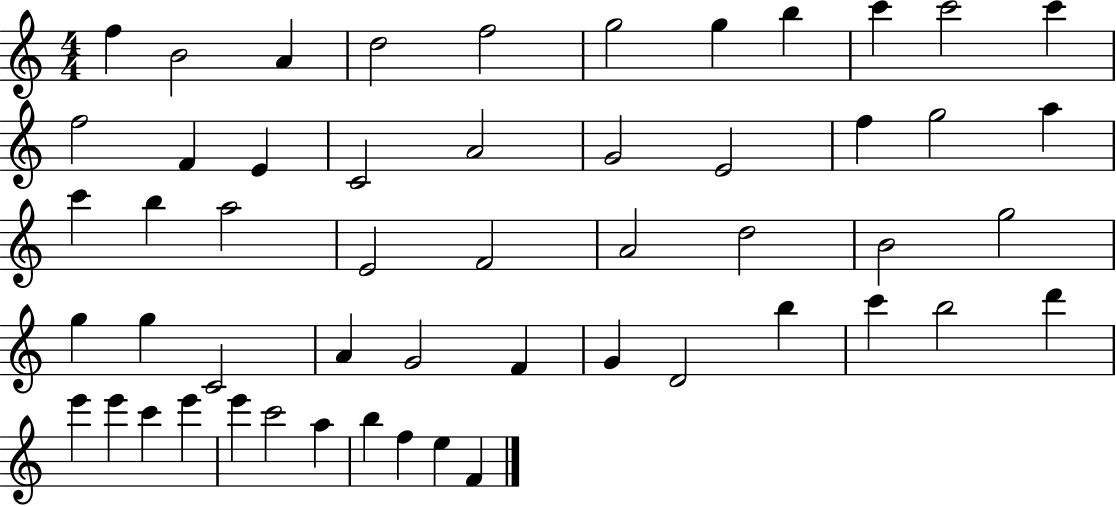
{
  \clef treble
  \numericTimeSignature
  \time 4/4
  \key c \major
  f''4 b'2 a'4 | d''2 f''2 | g''2 g''4 b''4 | c'''4 c'''2 c'''4 | \break f''2 f'4 e'4 | c'2 a'2 | g'2 e'2 | f''4 g''2 a''4 | \break c'''4 b''4 a''2 | e'2 f'2 | a'2 d''2 | b'2 g''2 | \break g''4 g''4 c'2 | a'4 g'2 f'4 | g'4 d'2 b''4 | c'''4 b''2 d'''4 | \break e'''4 e'''4 c'''4 e'''4 | e'''4 c'''2 a''4 | b''4 f''4 e''4 f'4 | \bar "|."
}